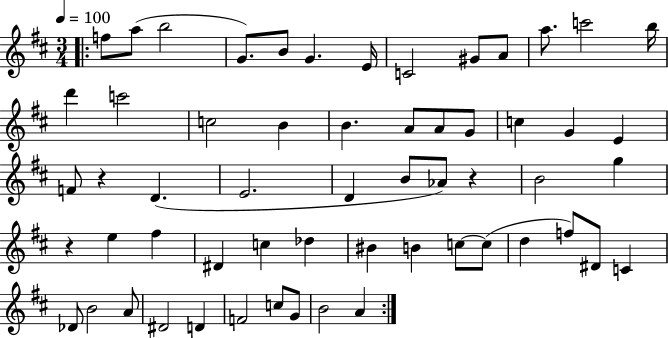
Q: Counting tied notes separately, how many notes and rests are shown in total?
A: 58